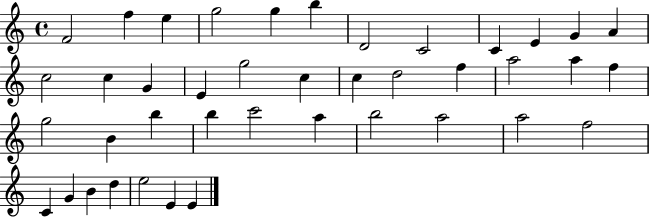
{
  \clef treble
  \time 4/4
  \defaultTimeSignature
  \key c \major
  f'2 f''4 e''4 | g''2 g''4 b''4 | d'2 c'2 | c'4 e'4 g'4 a'4 | \break c''2 c''4 g'4 | e'4 g''2 c''4 | c''4 d''2 f''4 | a''2 a''4 f''4 | \break g''2 b'4 b''4 | b''4 c'''2 a''4 | b''2 a''2 | a''2 f''2 | \break c'4 g'4 b'4 d''4 | e''2 e'4 e'4 | \bar "|."
}